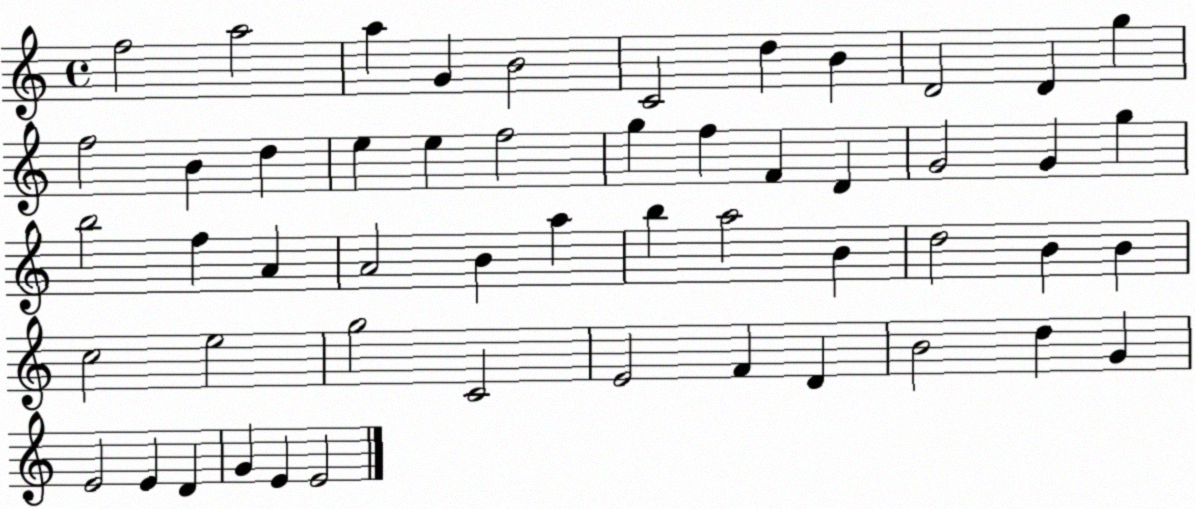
X:1
T:
M:C
L:1/8
K:C
f4 a4 | a2 G2 B4 | C4 d2 B2 | D4 D2 g2 |
f4 B2 d2 | e2 e2 f4 | g2 f2 F2 D2 | G4 G2 g2 |
b4 f2 A2 | A4 B2 a2 | b2 a4 B2 | d4 B2 B2 |
c4 e4 | g4 C4 | E4 F2 D2 | B4 d2 G2 |
E4 E2 D2 | G2 E2 E4 |]